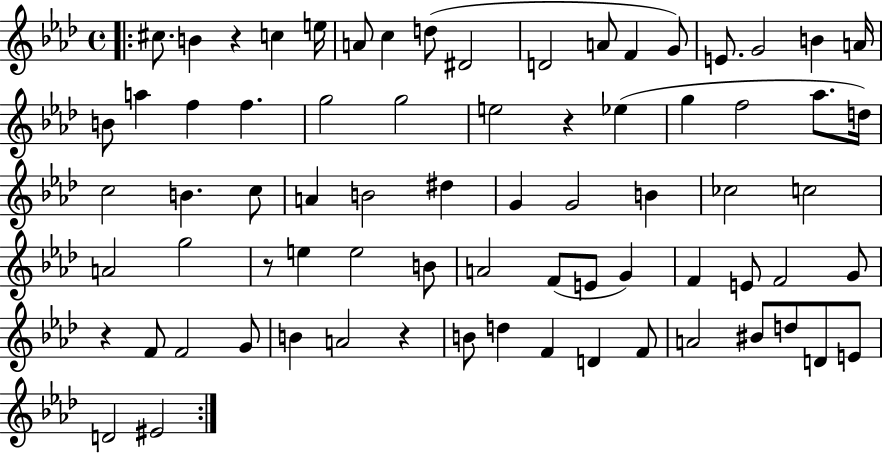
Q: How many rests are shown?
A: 5